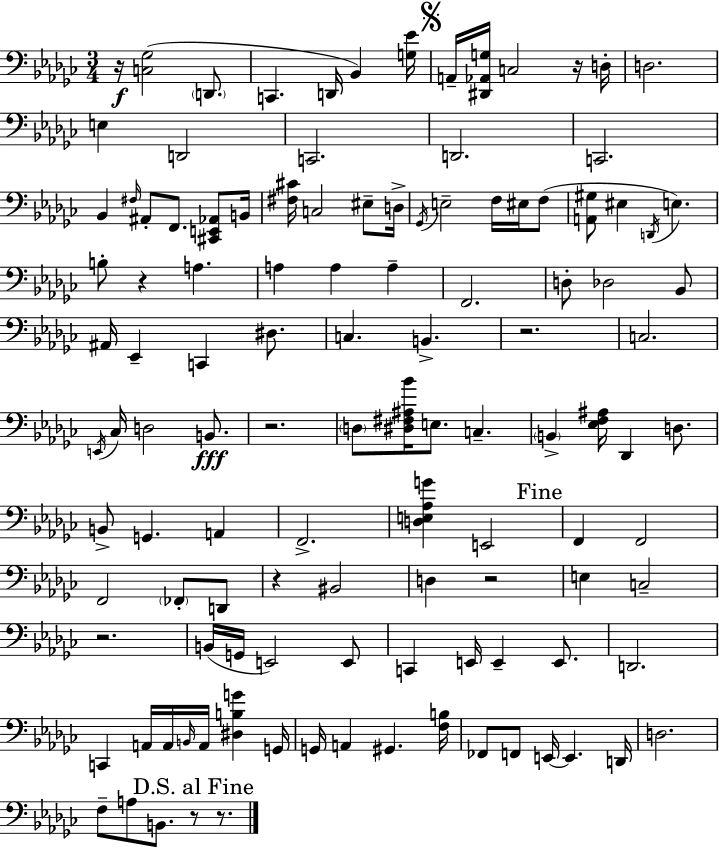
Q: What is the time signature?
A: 3/4